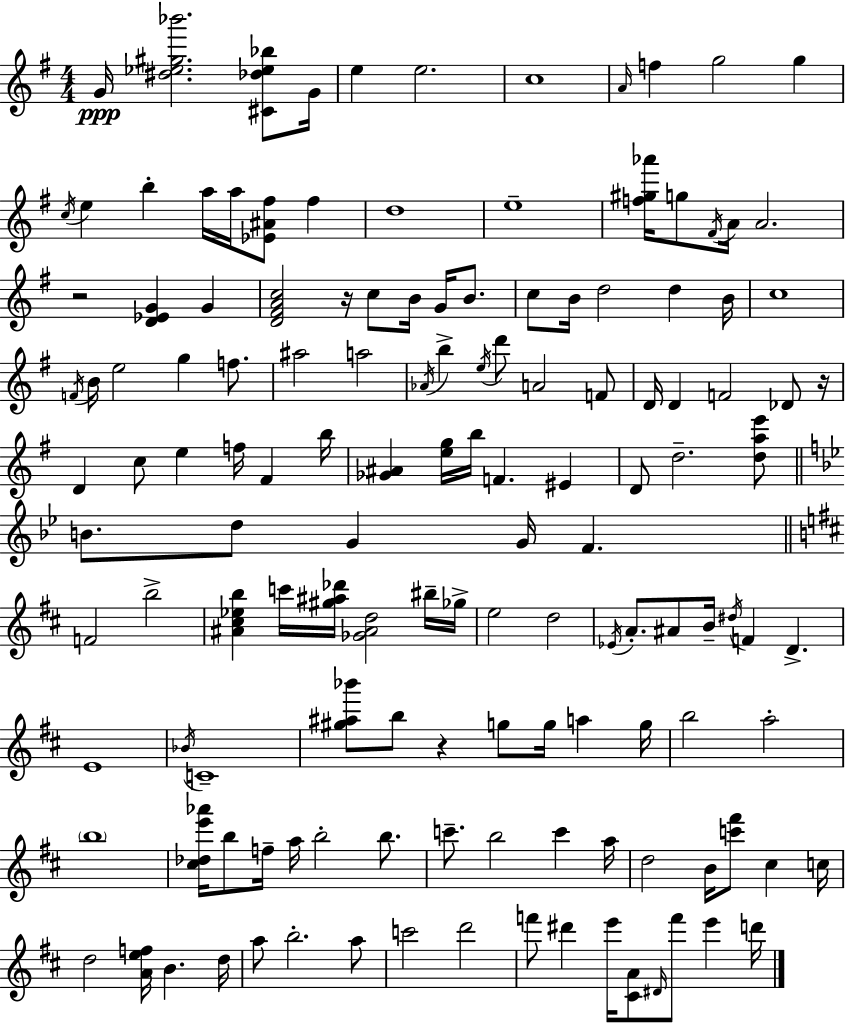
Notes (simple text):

G4/s [D#5,Eb5,G#5,Bb6]/h. [C#4,Db5,Eb5,Bb5]/e G4/s E5/q E5/h. C5/w {A4/s} F5/q G5/h G5/q {C5/s} E5/q B5/q A5/s A5/s [Eb4,A#4,F#5]/e F#5/q D5/w E5/w [F5,G#5,Ab6]/s G5/e {F#4/s} A4/s A4/h. R/h [D4,Eb4,G4]/q G4/q [D4,F#4,A4,C5]/h R/s C5/e B4/s G4/s B4/e. C5/e B4/s D5/h D5/q B4/s C5/w {F4/s} B4/s E5/h G5/q F5/e. A#5/h A5/h {Ab4/s} B5/q {E5/s} D6/e A4/h F4/e D4/s D4/q F4/h Db4/e R/s D4/q C5/e E5/q F5/s F#4/q B5/s [Gb4,A#4]/q [E5,G5]/s B5/s F4/q. E#4/q D4/e D5/h. [D5,A5,E6]/e B4/e. D5/e G4/q G4/s F4/q. F4/h B5/h [A#4,C#5,Eb5,B5]/q C6/s [G#5,A#5,Db6]/s [Gb4,A#4,D5]/h B#5/s Gb5/s E5/h D5/h {Eb4/s} A4/e. A#4/e B4/s {D#5/s} F4/q D4/q. E4/w {Bb4/s} C4/w [G#5,A#5,Bb6]/e B5/e R/q G5/e G5/s A5/q G5/s B5/h A5/h B5/w [C#5,Db5,E6,Ab6]/s B5/e F5/s A5/s B5/h B5/e. C6/e. B5/h C6/q A5/s D5/h B4/s [C6,F#6]/e C#5/q C5/s D5/h [A4,E5,F5]/s B4/q. D5/s A5/e B5/h. A5/e C6/h D6/h F6/e D#6/q E6/s [C#4,A4]/e {D#4/s} F6/e E6/q D6/s